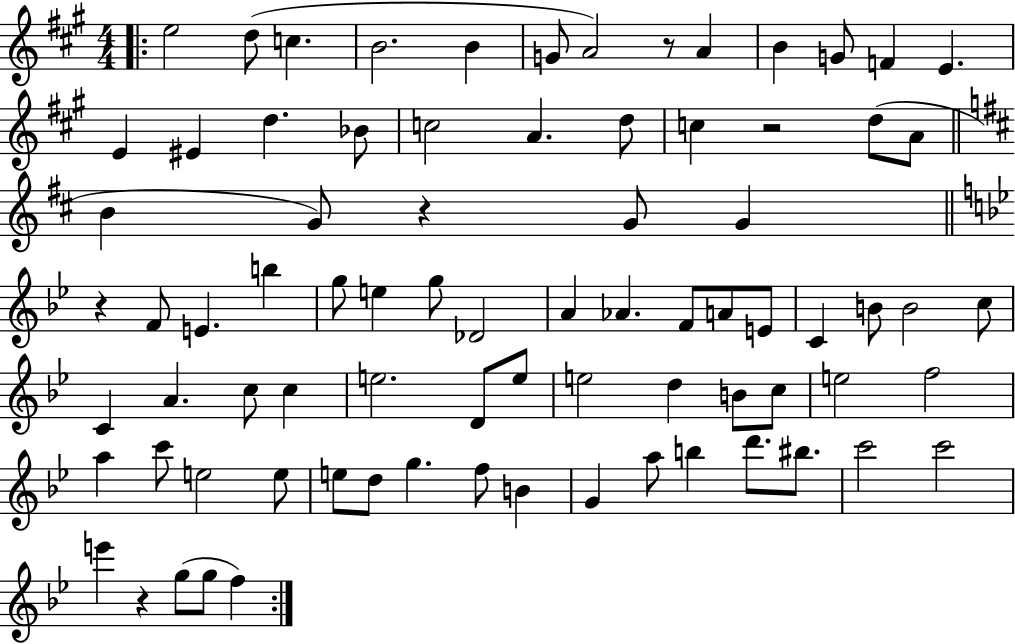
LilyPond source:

{
  \clef treble
  \numericTimeSignature
  \time 4/4
  \key a \major
  \repeat volta 2 { \bar ".|:" e''2 d''8( c''4. | b'2. b'4 | g'8 a'2) r8 a'4 | b'4 g'8 f'4 e'4. | \break e'4 eis'4 d''4. bes'8 | c''2 a'4. d''8 | c''4 r2 d''8( a'8 | \bar "||" \break \key d \major b'4 g'8) r4 g'8 g'4 | \bar "||" \break \key g \minor r4 f'8 e'4. b''4 | g''8 e''4 g''8 des'2 | a'4 aes'4. f'8 a'8 e'8 | c'4 b'8 b'2 c''8 | \break c'4 a'4. c''8 c''4 | e''2. d'8 e''8 | e''2 d''4 b'8 c''8 | e''2 f''2 | \break a''4 c'''8 e''2 e''8 | e''8 d''8 g''4. f''8 b'4 | g'4 a''8 b''4 d'''8. bis''8. | c'''2 c'''2 | \break e'''4 r4 g''8( g''8 f''4) | }
}